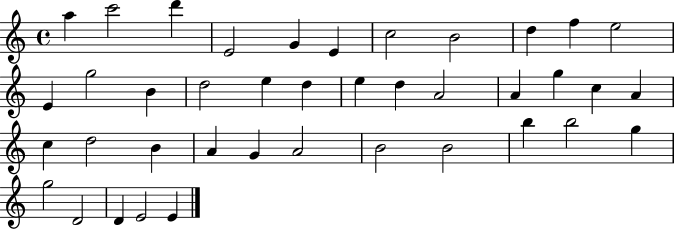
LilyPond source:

{
  \clef treble
  \time 4/4
  \defaultTimeSignature
  \key c \major
  a''4 c'''2 d'''4 | e'2 g'4 e'4 | c''2 b'2 | d''4 f''4 e''2 | \break e'4 g''2 b'4 | d''2 e''4 d''4 | e''4 d''4 a'2 | a'4 g''4 c''4 a'4 | \break c''4 d''2 b'4 | a'4 g'4 a'2 | b'2 b'2 | b''4 b''2 g''4 | \break g''2 d'2 | d'4 e'2 e'4 | \bar "|."
}